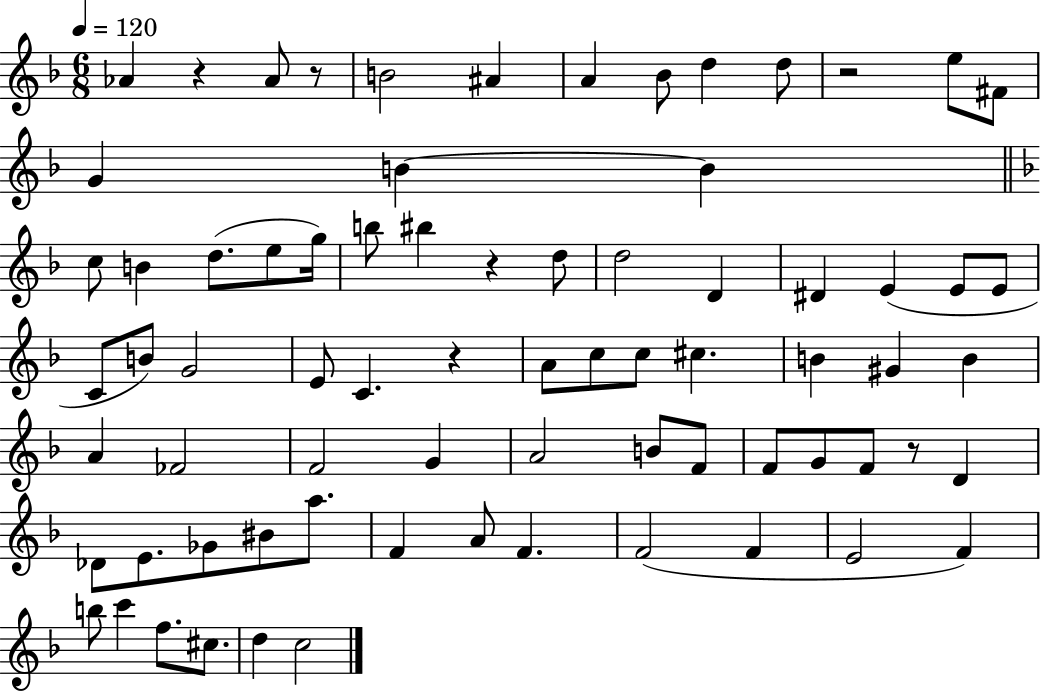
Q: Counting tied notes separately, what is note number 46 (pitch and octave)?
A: F4